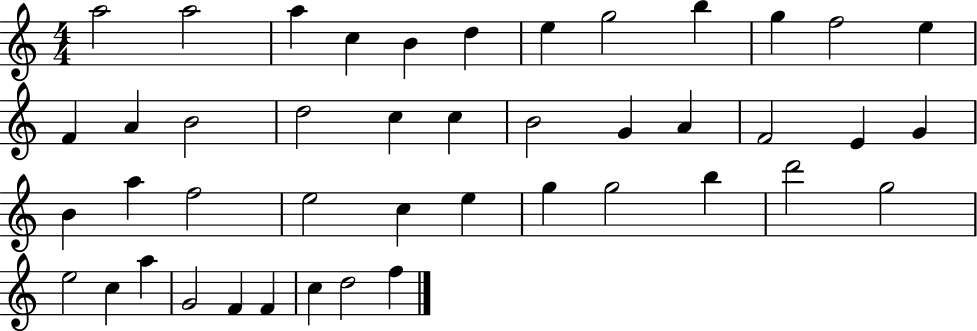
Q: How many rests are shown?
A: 0